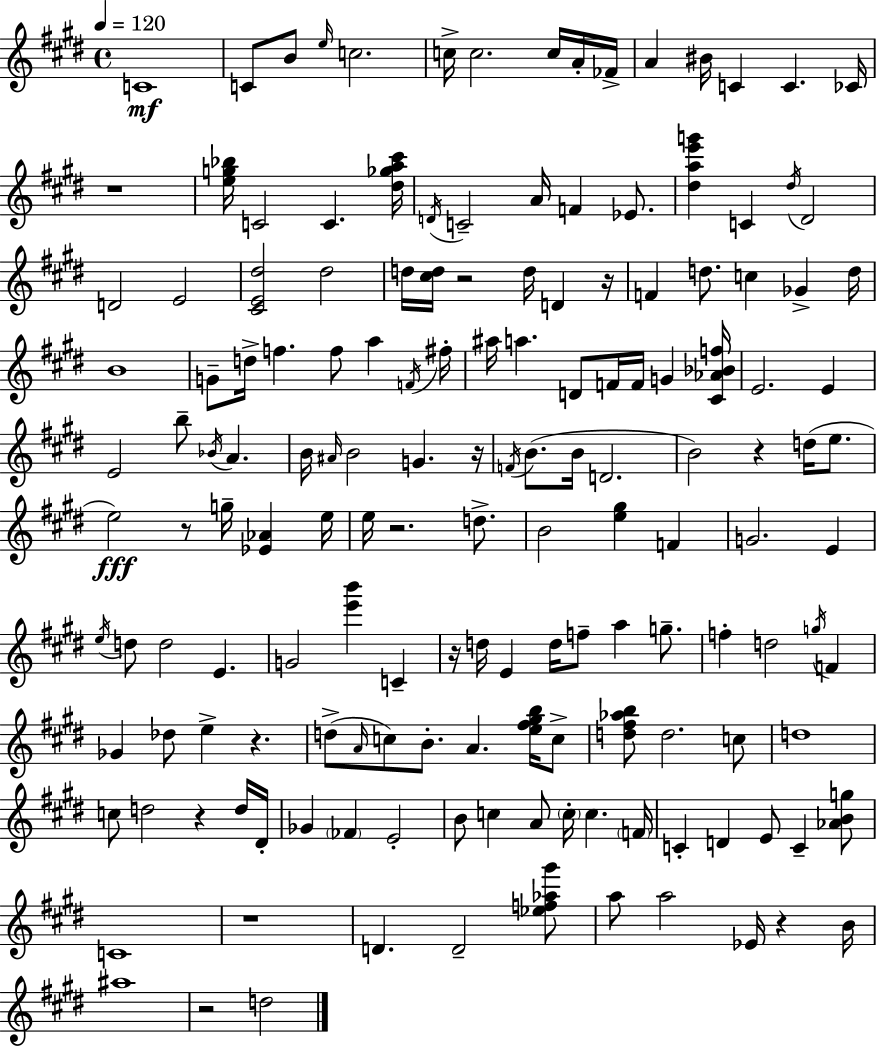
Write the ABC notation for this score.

X:1
T:
M:C
L:1/8
Q:1/4=120
K:E
!mf!=C8 | =C B {e/2} =c6 | !accent!=c/2 =c6 =c/2 .A/2 !accent!_F/2 | A2 ^B/2 =C2 =C3 _C/2 |
z8 | [e=g_b]/2 =C4 =C3 [d_ga^c']/2 | {/=D/2} !tenuto!=C4 A/2 =F2 _E3/2 | [dae'=g']2 =C2 {/d/2} D4 |
=D4 E4 | [CEd]4 d4 | =d/2 [c=d]/2 z4 =d/2 =D2 z/2 | =F2 =d3/2 =c2 !accent!_G2 =d/2 |
B8 | !tenuto!=G !accent!=d/2 =f3 =f a2 {/=F/2} .^f/2 | ^a/2 =a3 =D =F/2 =F/2 =G2 [C_A_B=f]/2 | E6 E2 |
E4 !tenuto!b {/_B/2} A3 | B/2 {^A/2} B4 =G3 z/2 | {/=F/2} (B3/2 B/2 =D6 | B4) z2 (=d/2 e3/2 |
!fff!e4) z !tenuto!=g/2 [_E_A]2 =e/2 | e/2 z6 !accent!=d3/2 | B4 [eg]2 =F2 | =G6 E2 |
{/e/2} =d =d4 E3 | =G4 [e'b']2 !tenuto!=C2 | z/2 =d/2 E2 =d/2 !tenuto!=f a2 !tenuto!=g3/2 | .=f2 =d4 {/=g/2} =F2 |
_G2 _d !accent!e2 z3 | (!accent!=d {A/2} =c) .B3/2 A3 [efgb]/2 !accent!=c | [=df_ab] =d6 =c | =d8 |
=c =d4 z2 =d/2 .^D/2 | _G2 _F2 .E4 | B =c2 A .=c/2 =c3 =F/2 | .=C2 =D2 E !tenuto!=C2 [_AB=g] |
=C8 | z8 | =D3 !tenuto!=D4 [_e=f_ag'] | a a4 _E/2 z2 B/2 |
^a8 | z4 =d4 |]